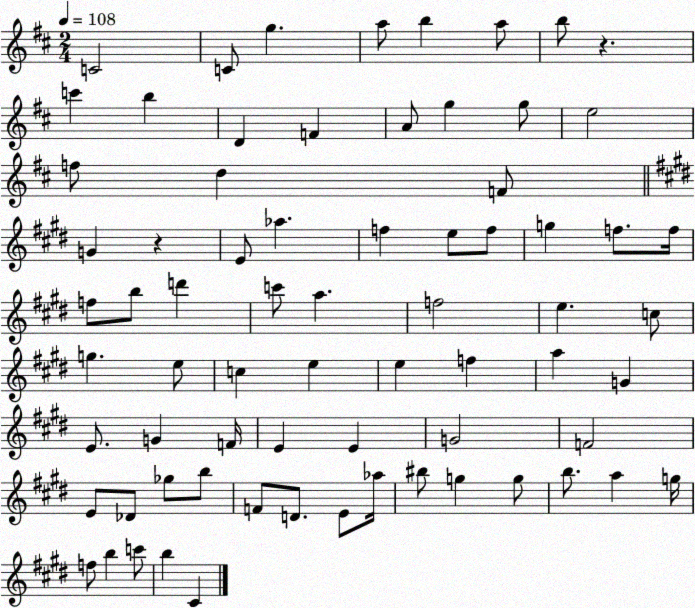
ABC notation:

X:1
T:
M:2/4
L:1/8
Q:1/4=108
K:D
=C4 | =C g3 | a b2 a | b z3 |
=c'2 b2 | D2 =F2 | A g2 g | e4 |
=f d2 =F ||
K:E
=G2 z2 | E _a3 | =f2 e =f | =g2 =f3/2 =f/2 |
=f b =d'2 | =c' a3 | =f4 | e3 =c |
=g3 e | =c2 e2 | e2 =f2 | a2 =G2 |
E3/2 =G2 =F/2 | E2 E2 | =G4 | =F4 |
E _D _g b | =F =D3/2 E _a/2 | ^b =g2 =g | b3/2 a2 =g/2 |
=f b2 =c' | b2 C2 |]